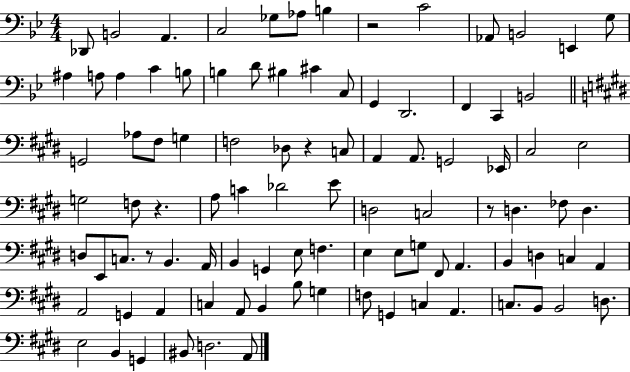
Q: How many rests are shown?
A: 5